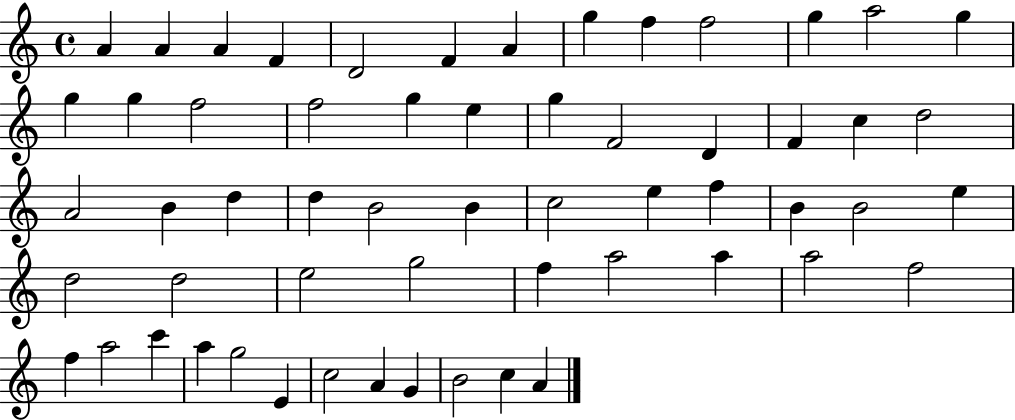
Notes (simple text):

A4/q A4/q A4/q F4/q D4/h F4/q A4/q G5/q F5/q F5/h G5/q A5/h G5/q G5/q G5/q F5/h F5/h G5/q E5/q G5/q F4/h D4/q F4/q C5/q D5/h A4/h B4/q D5/q D5/q B4/h B4/q C5/h E5/q F5/q B4/q B4/h E5/q D5/h D5/h E5/h G5/h F5/q A5/h A5/q A5/h F5/h F5/q A5/h C6/q A5/q G5/h E4/q C5/h A4/q G4/q B4/h C5/q A4/q